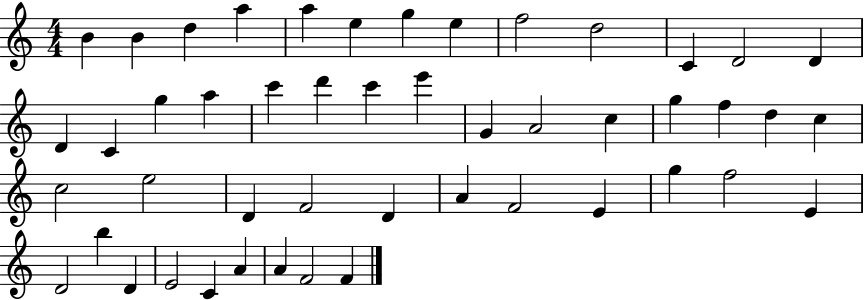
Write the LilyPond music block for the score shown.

{
  \clef treble
  \numericTimeSignature
  \time 4/4
  \key c \major
  b'4 b'4 d''4 a''4 | a''4 e''4 g''4 e''4 | f''2 d''2 | c'4 d'2 d'4 | \break d'4 c'4 g''4 a''4 | c'''4 d'''4 c'''4 e'''4 | g'4 a'2 c''4 | g''4 f''4 d''4 c''4 | \break c''2 e''2 | d'4 f'2 d'4 | a'4 f'2 e'4 | g''4 f''2 e'4 | \break d'2 b''4 d'4 | e'2 c'4 a'4 | a'4 f'2 f'4 | \bar "|."
}